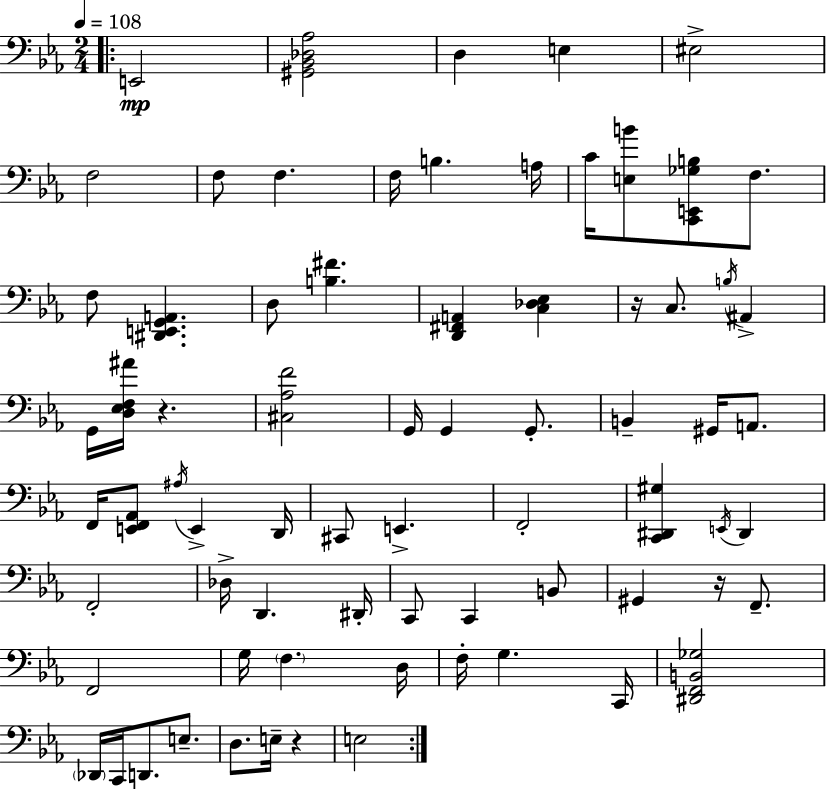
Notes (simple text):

E2/h [G#2,Bb2,Db3,Ab3]/h D3/q E3/q E#3/h F3/h F3/e F3/q. F3/s B3/q. A3/s C4/s [E3,B4]/e [C2,E2,Gb3,B3]/e F3/e. F3/e [D#2,E2,G2,A2]/q. D3/e [B3,F#4]/q. [D2,F#2,A2]/q [C3,Db3,Eb3]/q R/s C3/e. {B3/s} A#2/q G2/s [D3,Eb3,F3,A#4]/s R/q. [C#3,Ab3,F4]/h G2/s G2/q G2/e. B2/q G#2/s A2/e. F2/s [E2,F2,Ab2]/e {A#3/s} E2/q D2/s C#2/e E2/q. F2/h [C2,D#2,G#3]/q {E2/s} D#2/q F2/h Db3/s D2/q. D#2/s C2/e C2/q B2/e G#2/q R/s F2/e. F2/h G3/s F3/q. D3/s F3/s G3/q. C2/s [D#2,F2,B2,Gb3]/h Db2/s C2/s D2/e. E3/e. D3/e. E3/s R/q E3/h